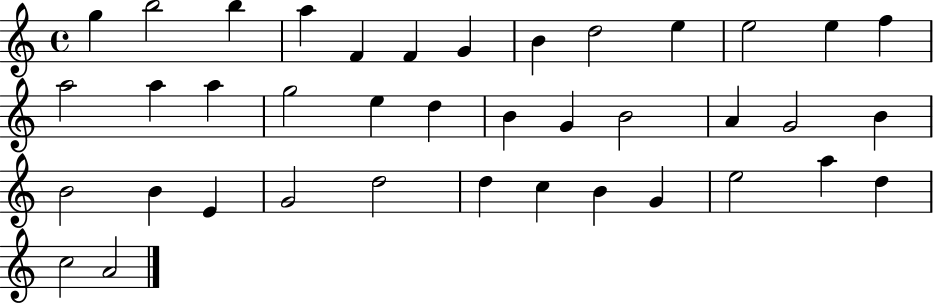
G5/q B5/h B5/q A5/q F4/q F4/q G4/q B4/q D5/h E5/q E5/h E5/q F5/q A5/h A5/q A5/q G5/h E5/q D5/q B4/q G4/q B4/h A4/q G4/h B4/q B4/h B4/q E4/q G4/h D5/h D5/q C5/q B4/q G4/q E5/h A5/q D5/q C5/h A4/h